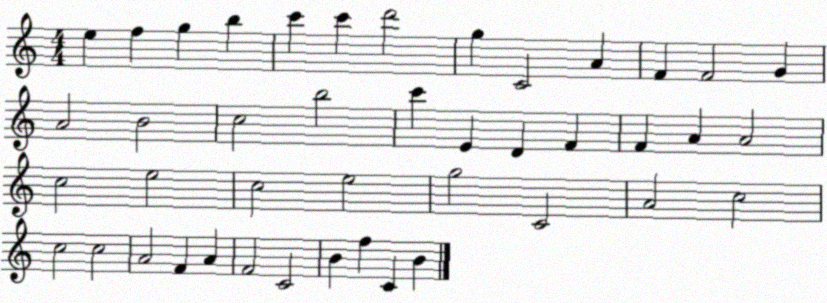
X:1
T:
M:4/4
L:1/8
K:C
e2 f2 g2 b2 | c'2 c'2 d'4 | g2 C4 A2 | F2 F4 G2 |
A4 B4 | c4 b4 | c'2 E2 D2 F2 | F2 A2 A4 |
c4 e4 | c4 e4 | g4 C4 | A4 c4 |
c4 c4 | A4 F2 A2 | F4 C4 | B2 f2 C2 B2 |]